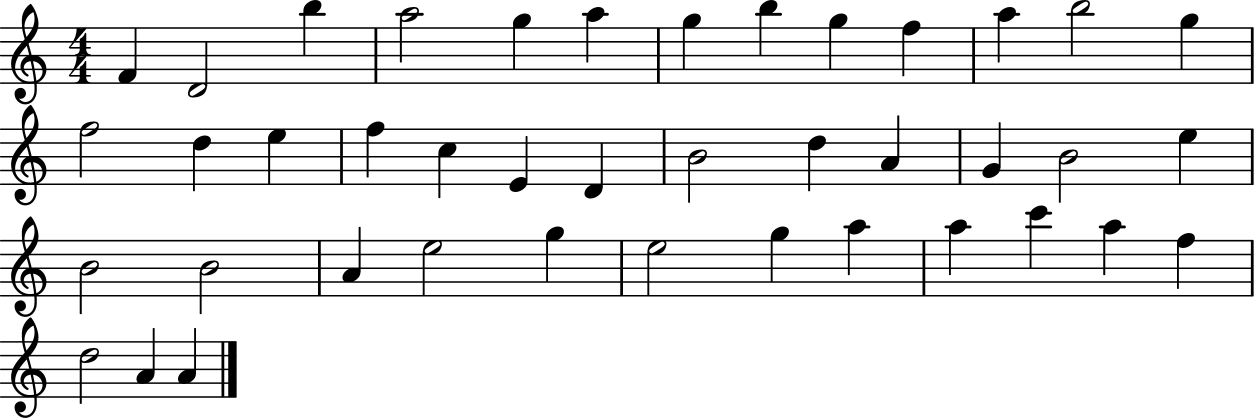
{
  \clef treble
  \numericTimeSignature
  \time 4/4
  \key c \major
  f'4 d'2 b''4 | a''2 g''4 a''4 | g''4 b''4 g''4 f''4 | a''4 b''2 g''4 | \break f''2 d''4 e''4 | f''4 c''4 e'4 d'4 | b'2 d''4 a'4 | g'4 b'2 e''4 | \break b'2 b'2 | a'4 e''2 g''4 | e''2 g''4 a''4 | a''4 c'''4 a''4 f''4 | \break d''2 a'4 a'4 | \bar "|."
}